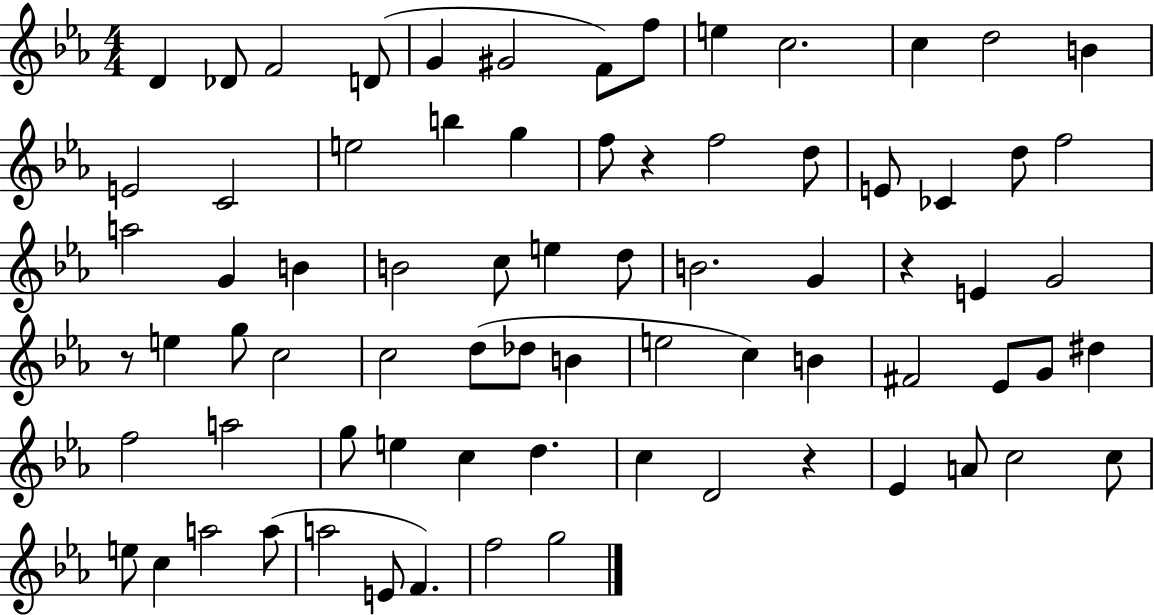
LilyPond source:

{
  \clef treble
  \numericTimeSignature
  \time 4/4
  \key ees \major
  d'4 des'8 f'2 d'8( | g'4 gis'2 f'8) f''8 | e''4 c''2. | c''4 d''2 b'4 | \break e'2 c'2 | e''2 b''4 g''4 | f''8 r4 f''2 d''8 | e'8 ces'4 d''8 f''2 | \break a''2 g'4 b'4 | b'2 c''8 e''4 d''8 | b'2. g'4 | r4 e'4 g'2 | \break r8 e''4 g''8 c''2 | c''2 d''8( des''8 b'4 | e''2 c''4) b'4 | fis'2 ees'8 g'8 dis''4 | \break f''2 a''2 | g''8 e''4 c''4 d''4. | c''4 d'2 r4 | ees'4 a'8 c''2 c''8 | \break e''8 c''4 a''2 a''8( | a''2 e'8 f'4.) | f''2 g''2 | \bar "|."
}